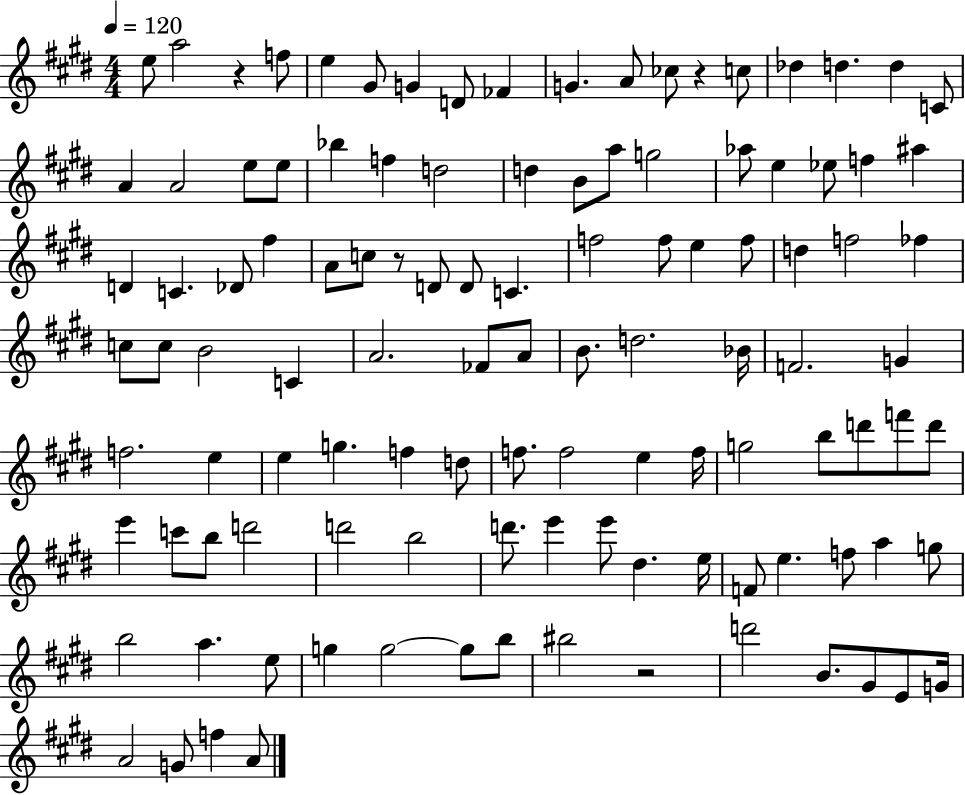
{
  \clef treble
  \numericTimeSignature
  \time 4/4
  \key e \major
  \tempo 4 = 120
  e''8 a''2 r4 f''8 | e''4 gis'8 g'4 d'8 fes'4 | g'4. a'8 ces''8 r4 c''8 | des''4 d''4. d''4 c'8 | \break a'4 a'2 e''8 e''8 | bes''4 f''4 d''2 | d''4 b'8 a''8 g''2 | aes''8 e''4 ees''8 f''4 ais''4 | \break d'4 c'4. des'8 fis''4 | a'8 c''8 r8 d'8 d'8 c'4. | f''2 f''8 e''4 f''8 | d''4 f''2 fes''4 | \break c''8 c''8 b'2 c'4 | a'2. fes'8 a'8 | b'8. d''2. bes'16 | f'2. g'4 | \break f''2. e''4 | e''4 g''4. f''4 d''8 | f''8. f''2 e''4 f''16 | g''2 b''8 d'''8 f'''8 d'''8 | \break e'''4 c'''8 b''8 d'''2 | d'''2 b''2 | d'''8. e'''4 e'''8 dis''4. e''16 | f'8 e''4. f''8 a''4 g''8 | \break b''2 a''4. e''8 | g''4 g''2~ g''8 b''8 | bis''2 r2 | d'''2 b'8. gis'8 e'8 g'16 | \break a'2 g'8 f''4 a'8 | \bar "|."
}